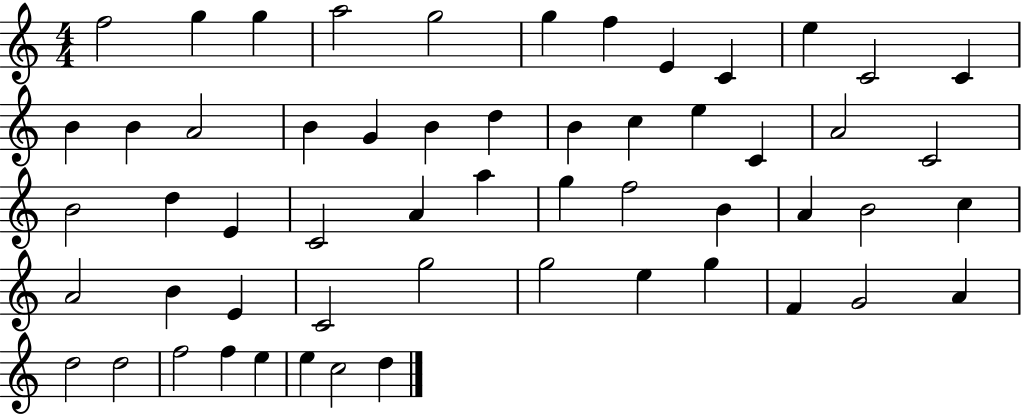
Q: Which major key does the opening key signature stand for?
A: C major